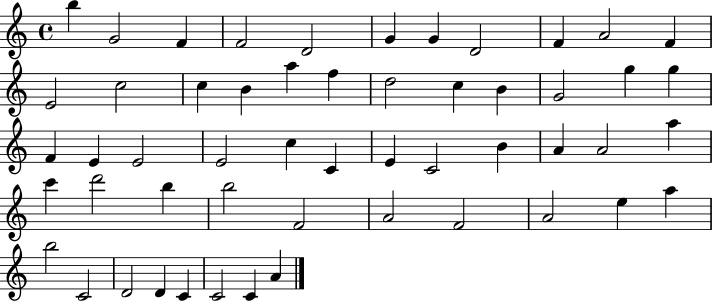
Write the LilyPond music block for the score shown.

{
  \clef treble
  \time 4/4
  \defaultTimeSignature
  \key c \major
  b''4 g'2 f'4 | f'2 d'2 | g'4 g'4 d'2 | f'4 a'2 f'4 | \break e'2 c''2 | c''4 b'4 a''4 f''4 | d''2 c''4 b'4 | g'2 g''4 g''4 | \break f'4 e'4 e'2 | e'2 c''4 c'4 | e'4 c'2 b'4 | a'4 a'2 a''4 | \break c'''4 d'''2 b''4 | b''2 f'2 | a'2 f'2 | a'2 e''4 a''4 | \break b''2 c'2 | d'2 d'4 c'4 | c'2 c'4 a'4 | \bar "|."
}